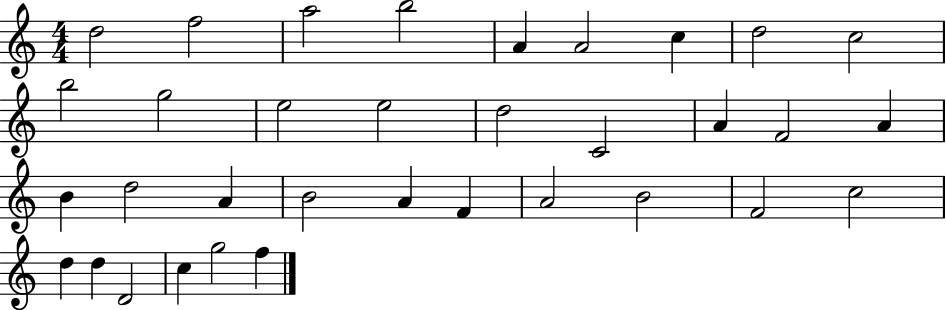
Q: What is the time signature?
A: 4/4